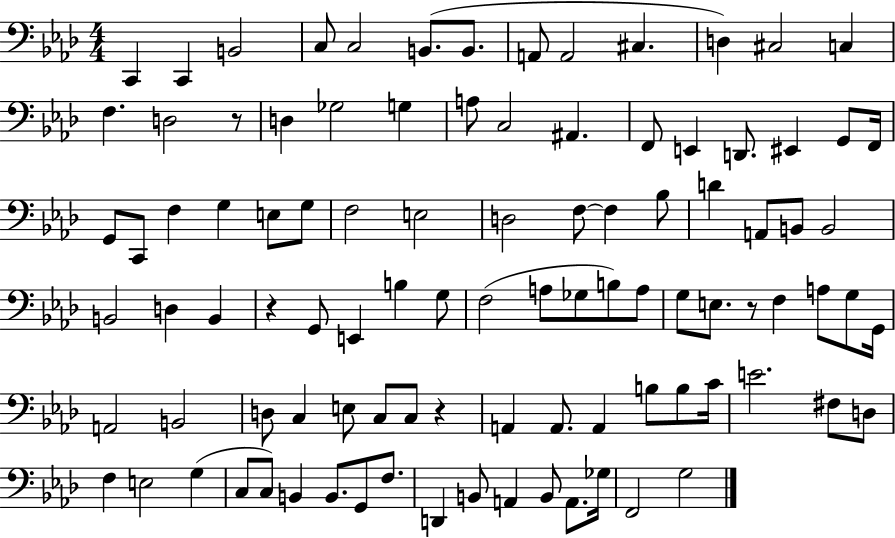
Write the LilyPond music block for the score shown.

{
  \clef bass
  \numericTimeSignature
  \time 4/4
  \key aes \major
  c,4 c,4 b,2 | c8 c2 b,8.( b,8. | a,8 a,2 cis4. | d4) cis2 c4 | \break f4. d2 r8 | d4 ges2 g4 | a8 c2 ais,4. | f,8 e,4 d,8. eis,4 g,8 f,16 | \break g,8 c,8 f4 g4 e8 g8 | f2 e2 | d2 f8~ f4 bes8 | d'4 a,8 b,8 b,2 | \break b,2 d4 b,4 | r4 g,8 e,4 b4 g8 | f2( a8 ges8 b8) a8 | g8 e8. r8 f4 a8 g8 g,16 | \break a,2 b,2 | d8 c4 e8 c8 c8 r4 | a,4 a,8. a,4 b8 b8 c'16 | e'2. fis8 d8 | \break f4 e2 g4( | c8 c8) b,4 b,8. g,8 f8. | d,4 b,8 a,4 b,8 a,8. ges16 | f,2 g2 | \break \bar "|."
}